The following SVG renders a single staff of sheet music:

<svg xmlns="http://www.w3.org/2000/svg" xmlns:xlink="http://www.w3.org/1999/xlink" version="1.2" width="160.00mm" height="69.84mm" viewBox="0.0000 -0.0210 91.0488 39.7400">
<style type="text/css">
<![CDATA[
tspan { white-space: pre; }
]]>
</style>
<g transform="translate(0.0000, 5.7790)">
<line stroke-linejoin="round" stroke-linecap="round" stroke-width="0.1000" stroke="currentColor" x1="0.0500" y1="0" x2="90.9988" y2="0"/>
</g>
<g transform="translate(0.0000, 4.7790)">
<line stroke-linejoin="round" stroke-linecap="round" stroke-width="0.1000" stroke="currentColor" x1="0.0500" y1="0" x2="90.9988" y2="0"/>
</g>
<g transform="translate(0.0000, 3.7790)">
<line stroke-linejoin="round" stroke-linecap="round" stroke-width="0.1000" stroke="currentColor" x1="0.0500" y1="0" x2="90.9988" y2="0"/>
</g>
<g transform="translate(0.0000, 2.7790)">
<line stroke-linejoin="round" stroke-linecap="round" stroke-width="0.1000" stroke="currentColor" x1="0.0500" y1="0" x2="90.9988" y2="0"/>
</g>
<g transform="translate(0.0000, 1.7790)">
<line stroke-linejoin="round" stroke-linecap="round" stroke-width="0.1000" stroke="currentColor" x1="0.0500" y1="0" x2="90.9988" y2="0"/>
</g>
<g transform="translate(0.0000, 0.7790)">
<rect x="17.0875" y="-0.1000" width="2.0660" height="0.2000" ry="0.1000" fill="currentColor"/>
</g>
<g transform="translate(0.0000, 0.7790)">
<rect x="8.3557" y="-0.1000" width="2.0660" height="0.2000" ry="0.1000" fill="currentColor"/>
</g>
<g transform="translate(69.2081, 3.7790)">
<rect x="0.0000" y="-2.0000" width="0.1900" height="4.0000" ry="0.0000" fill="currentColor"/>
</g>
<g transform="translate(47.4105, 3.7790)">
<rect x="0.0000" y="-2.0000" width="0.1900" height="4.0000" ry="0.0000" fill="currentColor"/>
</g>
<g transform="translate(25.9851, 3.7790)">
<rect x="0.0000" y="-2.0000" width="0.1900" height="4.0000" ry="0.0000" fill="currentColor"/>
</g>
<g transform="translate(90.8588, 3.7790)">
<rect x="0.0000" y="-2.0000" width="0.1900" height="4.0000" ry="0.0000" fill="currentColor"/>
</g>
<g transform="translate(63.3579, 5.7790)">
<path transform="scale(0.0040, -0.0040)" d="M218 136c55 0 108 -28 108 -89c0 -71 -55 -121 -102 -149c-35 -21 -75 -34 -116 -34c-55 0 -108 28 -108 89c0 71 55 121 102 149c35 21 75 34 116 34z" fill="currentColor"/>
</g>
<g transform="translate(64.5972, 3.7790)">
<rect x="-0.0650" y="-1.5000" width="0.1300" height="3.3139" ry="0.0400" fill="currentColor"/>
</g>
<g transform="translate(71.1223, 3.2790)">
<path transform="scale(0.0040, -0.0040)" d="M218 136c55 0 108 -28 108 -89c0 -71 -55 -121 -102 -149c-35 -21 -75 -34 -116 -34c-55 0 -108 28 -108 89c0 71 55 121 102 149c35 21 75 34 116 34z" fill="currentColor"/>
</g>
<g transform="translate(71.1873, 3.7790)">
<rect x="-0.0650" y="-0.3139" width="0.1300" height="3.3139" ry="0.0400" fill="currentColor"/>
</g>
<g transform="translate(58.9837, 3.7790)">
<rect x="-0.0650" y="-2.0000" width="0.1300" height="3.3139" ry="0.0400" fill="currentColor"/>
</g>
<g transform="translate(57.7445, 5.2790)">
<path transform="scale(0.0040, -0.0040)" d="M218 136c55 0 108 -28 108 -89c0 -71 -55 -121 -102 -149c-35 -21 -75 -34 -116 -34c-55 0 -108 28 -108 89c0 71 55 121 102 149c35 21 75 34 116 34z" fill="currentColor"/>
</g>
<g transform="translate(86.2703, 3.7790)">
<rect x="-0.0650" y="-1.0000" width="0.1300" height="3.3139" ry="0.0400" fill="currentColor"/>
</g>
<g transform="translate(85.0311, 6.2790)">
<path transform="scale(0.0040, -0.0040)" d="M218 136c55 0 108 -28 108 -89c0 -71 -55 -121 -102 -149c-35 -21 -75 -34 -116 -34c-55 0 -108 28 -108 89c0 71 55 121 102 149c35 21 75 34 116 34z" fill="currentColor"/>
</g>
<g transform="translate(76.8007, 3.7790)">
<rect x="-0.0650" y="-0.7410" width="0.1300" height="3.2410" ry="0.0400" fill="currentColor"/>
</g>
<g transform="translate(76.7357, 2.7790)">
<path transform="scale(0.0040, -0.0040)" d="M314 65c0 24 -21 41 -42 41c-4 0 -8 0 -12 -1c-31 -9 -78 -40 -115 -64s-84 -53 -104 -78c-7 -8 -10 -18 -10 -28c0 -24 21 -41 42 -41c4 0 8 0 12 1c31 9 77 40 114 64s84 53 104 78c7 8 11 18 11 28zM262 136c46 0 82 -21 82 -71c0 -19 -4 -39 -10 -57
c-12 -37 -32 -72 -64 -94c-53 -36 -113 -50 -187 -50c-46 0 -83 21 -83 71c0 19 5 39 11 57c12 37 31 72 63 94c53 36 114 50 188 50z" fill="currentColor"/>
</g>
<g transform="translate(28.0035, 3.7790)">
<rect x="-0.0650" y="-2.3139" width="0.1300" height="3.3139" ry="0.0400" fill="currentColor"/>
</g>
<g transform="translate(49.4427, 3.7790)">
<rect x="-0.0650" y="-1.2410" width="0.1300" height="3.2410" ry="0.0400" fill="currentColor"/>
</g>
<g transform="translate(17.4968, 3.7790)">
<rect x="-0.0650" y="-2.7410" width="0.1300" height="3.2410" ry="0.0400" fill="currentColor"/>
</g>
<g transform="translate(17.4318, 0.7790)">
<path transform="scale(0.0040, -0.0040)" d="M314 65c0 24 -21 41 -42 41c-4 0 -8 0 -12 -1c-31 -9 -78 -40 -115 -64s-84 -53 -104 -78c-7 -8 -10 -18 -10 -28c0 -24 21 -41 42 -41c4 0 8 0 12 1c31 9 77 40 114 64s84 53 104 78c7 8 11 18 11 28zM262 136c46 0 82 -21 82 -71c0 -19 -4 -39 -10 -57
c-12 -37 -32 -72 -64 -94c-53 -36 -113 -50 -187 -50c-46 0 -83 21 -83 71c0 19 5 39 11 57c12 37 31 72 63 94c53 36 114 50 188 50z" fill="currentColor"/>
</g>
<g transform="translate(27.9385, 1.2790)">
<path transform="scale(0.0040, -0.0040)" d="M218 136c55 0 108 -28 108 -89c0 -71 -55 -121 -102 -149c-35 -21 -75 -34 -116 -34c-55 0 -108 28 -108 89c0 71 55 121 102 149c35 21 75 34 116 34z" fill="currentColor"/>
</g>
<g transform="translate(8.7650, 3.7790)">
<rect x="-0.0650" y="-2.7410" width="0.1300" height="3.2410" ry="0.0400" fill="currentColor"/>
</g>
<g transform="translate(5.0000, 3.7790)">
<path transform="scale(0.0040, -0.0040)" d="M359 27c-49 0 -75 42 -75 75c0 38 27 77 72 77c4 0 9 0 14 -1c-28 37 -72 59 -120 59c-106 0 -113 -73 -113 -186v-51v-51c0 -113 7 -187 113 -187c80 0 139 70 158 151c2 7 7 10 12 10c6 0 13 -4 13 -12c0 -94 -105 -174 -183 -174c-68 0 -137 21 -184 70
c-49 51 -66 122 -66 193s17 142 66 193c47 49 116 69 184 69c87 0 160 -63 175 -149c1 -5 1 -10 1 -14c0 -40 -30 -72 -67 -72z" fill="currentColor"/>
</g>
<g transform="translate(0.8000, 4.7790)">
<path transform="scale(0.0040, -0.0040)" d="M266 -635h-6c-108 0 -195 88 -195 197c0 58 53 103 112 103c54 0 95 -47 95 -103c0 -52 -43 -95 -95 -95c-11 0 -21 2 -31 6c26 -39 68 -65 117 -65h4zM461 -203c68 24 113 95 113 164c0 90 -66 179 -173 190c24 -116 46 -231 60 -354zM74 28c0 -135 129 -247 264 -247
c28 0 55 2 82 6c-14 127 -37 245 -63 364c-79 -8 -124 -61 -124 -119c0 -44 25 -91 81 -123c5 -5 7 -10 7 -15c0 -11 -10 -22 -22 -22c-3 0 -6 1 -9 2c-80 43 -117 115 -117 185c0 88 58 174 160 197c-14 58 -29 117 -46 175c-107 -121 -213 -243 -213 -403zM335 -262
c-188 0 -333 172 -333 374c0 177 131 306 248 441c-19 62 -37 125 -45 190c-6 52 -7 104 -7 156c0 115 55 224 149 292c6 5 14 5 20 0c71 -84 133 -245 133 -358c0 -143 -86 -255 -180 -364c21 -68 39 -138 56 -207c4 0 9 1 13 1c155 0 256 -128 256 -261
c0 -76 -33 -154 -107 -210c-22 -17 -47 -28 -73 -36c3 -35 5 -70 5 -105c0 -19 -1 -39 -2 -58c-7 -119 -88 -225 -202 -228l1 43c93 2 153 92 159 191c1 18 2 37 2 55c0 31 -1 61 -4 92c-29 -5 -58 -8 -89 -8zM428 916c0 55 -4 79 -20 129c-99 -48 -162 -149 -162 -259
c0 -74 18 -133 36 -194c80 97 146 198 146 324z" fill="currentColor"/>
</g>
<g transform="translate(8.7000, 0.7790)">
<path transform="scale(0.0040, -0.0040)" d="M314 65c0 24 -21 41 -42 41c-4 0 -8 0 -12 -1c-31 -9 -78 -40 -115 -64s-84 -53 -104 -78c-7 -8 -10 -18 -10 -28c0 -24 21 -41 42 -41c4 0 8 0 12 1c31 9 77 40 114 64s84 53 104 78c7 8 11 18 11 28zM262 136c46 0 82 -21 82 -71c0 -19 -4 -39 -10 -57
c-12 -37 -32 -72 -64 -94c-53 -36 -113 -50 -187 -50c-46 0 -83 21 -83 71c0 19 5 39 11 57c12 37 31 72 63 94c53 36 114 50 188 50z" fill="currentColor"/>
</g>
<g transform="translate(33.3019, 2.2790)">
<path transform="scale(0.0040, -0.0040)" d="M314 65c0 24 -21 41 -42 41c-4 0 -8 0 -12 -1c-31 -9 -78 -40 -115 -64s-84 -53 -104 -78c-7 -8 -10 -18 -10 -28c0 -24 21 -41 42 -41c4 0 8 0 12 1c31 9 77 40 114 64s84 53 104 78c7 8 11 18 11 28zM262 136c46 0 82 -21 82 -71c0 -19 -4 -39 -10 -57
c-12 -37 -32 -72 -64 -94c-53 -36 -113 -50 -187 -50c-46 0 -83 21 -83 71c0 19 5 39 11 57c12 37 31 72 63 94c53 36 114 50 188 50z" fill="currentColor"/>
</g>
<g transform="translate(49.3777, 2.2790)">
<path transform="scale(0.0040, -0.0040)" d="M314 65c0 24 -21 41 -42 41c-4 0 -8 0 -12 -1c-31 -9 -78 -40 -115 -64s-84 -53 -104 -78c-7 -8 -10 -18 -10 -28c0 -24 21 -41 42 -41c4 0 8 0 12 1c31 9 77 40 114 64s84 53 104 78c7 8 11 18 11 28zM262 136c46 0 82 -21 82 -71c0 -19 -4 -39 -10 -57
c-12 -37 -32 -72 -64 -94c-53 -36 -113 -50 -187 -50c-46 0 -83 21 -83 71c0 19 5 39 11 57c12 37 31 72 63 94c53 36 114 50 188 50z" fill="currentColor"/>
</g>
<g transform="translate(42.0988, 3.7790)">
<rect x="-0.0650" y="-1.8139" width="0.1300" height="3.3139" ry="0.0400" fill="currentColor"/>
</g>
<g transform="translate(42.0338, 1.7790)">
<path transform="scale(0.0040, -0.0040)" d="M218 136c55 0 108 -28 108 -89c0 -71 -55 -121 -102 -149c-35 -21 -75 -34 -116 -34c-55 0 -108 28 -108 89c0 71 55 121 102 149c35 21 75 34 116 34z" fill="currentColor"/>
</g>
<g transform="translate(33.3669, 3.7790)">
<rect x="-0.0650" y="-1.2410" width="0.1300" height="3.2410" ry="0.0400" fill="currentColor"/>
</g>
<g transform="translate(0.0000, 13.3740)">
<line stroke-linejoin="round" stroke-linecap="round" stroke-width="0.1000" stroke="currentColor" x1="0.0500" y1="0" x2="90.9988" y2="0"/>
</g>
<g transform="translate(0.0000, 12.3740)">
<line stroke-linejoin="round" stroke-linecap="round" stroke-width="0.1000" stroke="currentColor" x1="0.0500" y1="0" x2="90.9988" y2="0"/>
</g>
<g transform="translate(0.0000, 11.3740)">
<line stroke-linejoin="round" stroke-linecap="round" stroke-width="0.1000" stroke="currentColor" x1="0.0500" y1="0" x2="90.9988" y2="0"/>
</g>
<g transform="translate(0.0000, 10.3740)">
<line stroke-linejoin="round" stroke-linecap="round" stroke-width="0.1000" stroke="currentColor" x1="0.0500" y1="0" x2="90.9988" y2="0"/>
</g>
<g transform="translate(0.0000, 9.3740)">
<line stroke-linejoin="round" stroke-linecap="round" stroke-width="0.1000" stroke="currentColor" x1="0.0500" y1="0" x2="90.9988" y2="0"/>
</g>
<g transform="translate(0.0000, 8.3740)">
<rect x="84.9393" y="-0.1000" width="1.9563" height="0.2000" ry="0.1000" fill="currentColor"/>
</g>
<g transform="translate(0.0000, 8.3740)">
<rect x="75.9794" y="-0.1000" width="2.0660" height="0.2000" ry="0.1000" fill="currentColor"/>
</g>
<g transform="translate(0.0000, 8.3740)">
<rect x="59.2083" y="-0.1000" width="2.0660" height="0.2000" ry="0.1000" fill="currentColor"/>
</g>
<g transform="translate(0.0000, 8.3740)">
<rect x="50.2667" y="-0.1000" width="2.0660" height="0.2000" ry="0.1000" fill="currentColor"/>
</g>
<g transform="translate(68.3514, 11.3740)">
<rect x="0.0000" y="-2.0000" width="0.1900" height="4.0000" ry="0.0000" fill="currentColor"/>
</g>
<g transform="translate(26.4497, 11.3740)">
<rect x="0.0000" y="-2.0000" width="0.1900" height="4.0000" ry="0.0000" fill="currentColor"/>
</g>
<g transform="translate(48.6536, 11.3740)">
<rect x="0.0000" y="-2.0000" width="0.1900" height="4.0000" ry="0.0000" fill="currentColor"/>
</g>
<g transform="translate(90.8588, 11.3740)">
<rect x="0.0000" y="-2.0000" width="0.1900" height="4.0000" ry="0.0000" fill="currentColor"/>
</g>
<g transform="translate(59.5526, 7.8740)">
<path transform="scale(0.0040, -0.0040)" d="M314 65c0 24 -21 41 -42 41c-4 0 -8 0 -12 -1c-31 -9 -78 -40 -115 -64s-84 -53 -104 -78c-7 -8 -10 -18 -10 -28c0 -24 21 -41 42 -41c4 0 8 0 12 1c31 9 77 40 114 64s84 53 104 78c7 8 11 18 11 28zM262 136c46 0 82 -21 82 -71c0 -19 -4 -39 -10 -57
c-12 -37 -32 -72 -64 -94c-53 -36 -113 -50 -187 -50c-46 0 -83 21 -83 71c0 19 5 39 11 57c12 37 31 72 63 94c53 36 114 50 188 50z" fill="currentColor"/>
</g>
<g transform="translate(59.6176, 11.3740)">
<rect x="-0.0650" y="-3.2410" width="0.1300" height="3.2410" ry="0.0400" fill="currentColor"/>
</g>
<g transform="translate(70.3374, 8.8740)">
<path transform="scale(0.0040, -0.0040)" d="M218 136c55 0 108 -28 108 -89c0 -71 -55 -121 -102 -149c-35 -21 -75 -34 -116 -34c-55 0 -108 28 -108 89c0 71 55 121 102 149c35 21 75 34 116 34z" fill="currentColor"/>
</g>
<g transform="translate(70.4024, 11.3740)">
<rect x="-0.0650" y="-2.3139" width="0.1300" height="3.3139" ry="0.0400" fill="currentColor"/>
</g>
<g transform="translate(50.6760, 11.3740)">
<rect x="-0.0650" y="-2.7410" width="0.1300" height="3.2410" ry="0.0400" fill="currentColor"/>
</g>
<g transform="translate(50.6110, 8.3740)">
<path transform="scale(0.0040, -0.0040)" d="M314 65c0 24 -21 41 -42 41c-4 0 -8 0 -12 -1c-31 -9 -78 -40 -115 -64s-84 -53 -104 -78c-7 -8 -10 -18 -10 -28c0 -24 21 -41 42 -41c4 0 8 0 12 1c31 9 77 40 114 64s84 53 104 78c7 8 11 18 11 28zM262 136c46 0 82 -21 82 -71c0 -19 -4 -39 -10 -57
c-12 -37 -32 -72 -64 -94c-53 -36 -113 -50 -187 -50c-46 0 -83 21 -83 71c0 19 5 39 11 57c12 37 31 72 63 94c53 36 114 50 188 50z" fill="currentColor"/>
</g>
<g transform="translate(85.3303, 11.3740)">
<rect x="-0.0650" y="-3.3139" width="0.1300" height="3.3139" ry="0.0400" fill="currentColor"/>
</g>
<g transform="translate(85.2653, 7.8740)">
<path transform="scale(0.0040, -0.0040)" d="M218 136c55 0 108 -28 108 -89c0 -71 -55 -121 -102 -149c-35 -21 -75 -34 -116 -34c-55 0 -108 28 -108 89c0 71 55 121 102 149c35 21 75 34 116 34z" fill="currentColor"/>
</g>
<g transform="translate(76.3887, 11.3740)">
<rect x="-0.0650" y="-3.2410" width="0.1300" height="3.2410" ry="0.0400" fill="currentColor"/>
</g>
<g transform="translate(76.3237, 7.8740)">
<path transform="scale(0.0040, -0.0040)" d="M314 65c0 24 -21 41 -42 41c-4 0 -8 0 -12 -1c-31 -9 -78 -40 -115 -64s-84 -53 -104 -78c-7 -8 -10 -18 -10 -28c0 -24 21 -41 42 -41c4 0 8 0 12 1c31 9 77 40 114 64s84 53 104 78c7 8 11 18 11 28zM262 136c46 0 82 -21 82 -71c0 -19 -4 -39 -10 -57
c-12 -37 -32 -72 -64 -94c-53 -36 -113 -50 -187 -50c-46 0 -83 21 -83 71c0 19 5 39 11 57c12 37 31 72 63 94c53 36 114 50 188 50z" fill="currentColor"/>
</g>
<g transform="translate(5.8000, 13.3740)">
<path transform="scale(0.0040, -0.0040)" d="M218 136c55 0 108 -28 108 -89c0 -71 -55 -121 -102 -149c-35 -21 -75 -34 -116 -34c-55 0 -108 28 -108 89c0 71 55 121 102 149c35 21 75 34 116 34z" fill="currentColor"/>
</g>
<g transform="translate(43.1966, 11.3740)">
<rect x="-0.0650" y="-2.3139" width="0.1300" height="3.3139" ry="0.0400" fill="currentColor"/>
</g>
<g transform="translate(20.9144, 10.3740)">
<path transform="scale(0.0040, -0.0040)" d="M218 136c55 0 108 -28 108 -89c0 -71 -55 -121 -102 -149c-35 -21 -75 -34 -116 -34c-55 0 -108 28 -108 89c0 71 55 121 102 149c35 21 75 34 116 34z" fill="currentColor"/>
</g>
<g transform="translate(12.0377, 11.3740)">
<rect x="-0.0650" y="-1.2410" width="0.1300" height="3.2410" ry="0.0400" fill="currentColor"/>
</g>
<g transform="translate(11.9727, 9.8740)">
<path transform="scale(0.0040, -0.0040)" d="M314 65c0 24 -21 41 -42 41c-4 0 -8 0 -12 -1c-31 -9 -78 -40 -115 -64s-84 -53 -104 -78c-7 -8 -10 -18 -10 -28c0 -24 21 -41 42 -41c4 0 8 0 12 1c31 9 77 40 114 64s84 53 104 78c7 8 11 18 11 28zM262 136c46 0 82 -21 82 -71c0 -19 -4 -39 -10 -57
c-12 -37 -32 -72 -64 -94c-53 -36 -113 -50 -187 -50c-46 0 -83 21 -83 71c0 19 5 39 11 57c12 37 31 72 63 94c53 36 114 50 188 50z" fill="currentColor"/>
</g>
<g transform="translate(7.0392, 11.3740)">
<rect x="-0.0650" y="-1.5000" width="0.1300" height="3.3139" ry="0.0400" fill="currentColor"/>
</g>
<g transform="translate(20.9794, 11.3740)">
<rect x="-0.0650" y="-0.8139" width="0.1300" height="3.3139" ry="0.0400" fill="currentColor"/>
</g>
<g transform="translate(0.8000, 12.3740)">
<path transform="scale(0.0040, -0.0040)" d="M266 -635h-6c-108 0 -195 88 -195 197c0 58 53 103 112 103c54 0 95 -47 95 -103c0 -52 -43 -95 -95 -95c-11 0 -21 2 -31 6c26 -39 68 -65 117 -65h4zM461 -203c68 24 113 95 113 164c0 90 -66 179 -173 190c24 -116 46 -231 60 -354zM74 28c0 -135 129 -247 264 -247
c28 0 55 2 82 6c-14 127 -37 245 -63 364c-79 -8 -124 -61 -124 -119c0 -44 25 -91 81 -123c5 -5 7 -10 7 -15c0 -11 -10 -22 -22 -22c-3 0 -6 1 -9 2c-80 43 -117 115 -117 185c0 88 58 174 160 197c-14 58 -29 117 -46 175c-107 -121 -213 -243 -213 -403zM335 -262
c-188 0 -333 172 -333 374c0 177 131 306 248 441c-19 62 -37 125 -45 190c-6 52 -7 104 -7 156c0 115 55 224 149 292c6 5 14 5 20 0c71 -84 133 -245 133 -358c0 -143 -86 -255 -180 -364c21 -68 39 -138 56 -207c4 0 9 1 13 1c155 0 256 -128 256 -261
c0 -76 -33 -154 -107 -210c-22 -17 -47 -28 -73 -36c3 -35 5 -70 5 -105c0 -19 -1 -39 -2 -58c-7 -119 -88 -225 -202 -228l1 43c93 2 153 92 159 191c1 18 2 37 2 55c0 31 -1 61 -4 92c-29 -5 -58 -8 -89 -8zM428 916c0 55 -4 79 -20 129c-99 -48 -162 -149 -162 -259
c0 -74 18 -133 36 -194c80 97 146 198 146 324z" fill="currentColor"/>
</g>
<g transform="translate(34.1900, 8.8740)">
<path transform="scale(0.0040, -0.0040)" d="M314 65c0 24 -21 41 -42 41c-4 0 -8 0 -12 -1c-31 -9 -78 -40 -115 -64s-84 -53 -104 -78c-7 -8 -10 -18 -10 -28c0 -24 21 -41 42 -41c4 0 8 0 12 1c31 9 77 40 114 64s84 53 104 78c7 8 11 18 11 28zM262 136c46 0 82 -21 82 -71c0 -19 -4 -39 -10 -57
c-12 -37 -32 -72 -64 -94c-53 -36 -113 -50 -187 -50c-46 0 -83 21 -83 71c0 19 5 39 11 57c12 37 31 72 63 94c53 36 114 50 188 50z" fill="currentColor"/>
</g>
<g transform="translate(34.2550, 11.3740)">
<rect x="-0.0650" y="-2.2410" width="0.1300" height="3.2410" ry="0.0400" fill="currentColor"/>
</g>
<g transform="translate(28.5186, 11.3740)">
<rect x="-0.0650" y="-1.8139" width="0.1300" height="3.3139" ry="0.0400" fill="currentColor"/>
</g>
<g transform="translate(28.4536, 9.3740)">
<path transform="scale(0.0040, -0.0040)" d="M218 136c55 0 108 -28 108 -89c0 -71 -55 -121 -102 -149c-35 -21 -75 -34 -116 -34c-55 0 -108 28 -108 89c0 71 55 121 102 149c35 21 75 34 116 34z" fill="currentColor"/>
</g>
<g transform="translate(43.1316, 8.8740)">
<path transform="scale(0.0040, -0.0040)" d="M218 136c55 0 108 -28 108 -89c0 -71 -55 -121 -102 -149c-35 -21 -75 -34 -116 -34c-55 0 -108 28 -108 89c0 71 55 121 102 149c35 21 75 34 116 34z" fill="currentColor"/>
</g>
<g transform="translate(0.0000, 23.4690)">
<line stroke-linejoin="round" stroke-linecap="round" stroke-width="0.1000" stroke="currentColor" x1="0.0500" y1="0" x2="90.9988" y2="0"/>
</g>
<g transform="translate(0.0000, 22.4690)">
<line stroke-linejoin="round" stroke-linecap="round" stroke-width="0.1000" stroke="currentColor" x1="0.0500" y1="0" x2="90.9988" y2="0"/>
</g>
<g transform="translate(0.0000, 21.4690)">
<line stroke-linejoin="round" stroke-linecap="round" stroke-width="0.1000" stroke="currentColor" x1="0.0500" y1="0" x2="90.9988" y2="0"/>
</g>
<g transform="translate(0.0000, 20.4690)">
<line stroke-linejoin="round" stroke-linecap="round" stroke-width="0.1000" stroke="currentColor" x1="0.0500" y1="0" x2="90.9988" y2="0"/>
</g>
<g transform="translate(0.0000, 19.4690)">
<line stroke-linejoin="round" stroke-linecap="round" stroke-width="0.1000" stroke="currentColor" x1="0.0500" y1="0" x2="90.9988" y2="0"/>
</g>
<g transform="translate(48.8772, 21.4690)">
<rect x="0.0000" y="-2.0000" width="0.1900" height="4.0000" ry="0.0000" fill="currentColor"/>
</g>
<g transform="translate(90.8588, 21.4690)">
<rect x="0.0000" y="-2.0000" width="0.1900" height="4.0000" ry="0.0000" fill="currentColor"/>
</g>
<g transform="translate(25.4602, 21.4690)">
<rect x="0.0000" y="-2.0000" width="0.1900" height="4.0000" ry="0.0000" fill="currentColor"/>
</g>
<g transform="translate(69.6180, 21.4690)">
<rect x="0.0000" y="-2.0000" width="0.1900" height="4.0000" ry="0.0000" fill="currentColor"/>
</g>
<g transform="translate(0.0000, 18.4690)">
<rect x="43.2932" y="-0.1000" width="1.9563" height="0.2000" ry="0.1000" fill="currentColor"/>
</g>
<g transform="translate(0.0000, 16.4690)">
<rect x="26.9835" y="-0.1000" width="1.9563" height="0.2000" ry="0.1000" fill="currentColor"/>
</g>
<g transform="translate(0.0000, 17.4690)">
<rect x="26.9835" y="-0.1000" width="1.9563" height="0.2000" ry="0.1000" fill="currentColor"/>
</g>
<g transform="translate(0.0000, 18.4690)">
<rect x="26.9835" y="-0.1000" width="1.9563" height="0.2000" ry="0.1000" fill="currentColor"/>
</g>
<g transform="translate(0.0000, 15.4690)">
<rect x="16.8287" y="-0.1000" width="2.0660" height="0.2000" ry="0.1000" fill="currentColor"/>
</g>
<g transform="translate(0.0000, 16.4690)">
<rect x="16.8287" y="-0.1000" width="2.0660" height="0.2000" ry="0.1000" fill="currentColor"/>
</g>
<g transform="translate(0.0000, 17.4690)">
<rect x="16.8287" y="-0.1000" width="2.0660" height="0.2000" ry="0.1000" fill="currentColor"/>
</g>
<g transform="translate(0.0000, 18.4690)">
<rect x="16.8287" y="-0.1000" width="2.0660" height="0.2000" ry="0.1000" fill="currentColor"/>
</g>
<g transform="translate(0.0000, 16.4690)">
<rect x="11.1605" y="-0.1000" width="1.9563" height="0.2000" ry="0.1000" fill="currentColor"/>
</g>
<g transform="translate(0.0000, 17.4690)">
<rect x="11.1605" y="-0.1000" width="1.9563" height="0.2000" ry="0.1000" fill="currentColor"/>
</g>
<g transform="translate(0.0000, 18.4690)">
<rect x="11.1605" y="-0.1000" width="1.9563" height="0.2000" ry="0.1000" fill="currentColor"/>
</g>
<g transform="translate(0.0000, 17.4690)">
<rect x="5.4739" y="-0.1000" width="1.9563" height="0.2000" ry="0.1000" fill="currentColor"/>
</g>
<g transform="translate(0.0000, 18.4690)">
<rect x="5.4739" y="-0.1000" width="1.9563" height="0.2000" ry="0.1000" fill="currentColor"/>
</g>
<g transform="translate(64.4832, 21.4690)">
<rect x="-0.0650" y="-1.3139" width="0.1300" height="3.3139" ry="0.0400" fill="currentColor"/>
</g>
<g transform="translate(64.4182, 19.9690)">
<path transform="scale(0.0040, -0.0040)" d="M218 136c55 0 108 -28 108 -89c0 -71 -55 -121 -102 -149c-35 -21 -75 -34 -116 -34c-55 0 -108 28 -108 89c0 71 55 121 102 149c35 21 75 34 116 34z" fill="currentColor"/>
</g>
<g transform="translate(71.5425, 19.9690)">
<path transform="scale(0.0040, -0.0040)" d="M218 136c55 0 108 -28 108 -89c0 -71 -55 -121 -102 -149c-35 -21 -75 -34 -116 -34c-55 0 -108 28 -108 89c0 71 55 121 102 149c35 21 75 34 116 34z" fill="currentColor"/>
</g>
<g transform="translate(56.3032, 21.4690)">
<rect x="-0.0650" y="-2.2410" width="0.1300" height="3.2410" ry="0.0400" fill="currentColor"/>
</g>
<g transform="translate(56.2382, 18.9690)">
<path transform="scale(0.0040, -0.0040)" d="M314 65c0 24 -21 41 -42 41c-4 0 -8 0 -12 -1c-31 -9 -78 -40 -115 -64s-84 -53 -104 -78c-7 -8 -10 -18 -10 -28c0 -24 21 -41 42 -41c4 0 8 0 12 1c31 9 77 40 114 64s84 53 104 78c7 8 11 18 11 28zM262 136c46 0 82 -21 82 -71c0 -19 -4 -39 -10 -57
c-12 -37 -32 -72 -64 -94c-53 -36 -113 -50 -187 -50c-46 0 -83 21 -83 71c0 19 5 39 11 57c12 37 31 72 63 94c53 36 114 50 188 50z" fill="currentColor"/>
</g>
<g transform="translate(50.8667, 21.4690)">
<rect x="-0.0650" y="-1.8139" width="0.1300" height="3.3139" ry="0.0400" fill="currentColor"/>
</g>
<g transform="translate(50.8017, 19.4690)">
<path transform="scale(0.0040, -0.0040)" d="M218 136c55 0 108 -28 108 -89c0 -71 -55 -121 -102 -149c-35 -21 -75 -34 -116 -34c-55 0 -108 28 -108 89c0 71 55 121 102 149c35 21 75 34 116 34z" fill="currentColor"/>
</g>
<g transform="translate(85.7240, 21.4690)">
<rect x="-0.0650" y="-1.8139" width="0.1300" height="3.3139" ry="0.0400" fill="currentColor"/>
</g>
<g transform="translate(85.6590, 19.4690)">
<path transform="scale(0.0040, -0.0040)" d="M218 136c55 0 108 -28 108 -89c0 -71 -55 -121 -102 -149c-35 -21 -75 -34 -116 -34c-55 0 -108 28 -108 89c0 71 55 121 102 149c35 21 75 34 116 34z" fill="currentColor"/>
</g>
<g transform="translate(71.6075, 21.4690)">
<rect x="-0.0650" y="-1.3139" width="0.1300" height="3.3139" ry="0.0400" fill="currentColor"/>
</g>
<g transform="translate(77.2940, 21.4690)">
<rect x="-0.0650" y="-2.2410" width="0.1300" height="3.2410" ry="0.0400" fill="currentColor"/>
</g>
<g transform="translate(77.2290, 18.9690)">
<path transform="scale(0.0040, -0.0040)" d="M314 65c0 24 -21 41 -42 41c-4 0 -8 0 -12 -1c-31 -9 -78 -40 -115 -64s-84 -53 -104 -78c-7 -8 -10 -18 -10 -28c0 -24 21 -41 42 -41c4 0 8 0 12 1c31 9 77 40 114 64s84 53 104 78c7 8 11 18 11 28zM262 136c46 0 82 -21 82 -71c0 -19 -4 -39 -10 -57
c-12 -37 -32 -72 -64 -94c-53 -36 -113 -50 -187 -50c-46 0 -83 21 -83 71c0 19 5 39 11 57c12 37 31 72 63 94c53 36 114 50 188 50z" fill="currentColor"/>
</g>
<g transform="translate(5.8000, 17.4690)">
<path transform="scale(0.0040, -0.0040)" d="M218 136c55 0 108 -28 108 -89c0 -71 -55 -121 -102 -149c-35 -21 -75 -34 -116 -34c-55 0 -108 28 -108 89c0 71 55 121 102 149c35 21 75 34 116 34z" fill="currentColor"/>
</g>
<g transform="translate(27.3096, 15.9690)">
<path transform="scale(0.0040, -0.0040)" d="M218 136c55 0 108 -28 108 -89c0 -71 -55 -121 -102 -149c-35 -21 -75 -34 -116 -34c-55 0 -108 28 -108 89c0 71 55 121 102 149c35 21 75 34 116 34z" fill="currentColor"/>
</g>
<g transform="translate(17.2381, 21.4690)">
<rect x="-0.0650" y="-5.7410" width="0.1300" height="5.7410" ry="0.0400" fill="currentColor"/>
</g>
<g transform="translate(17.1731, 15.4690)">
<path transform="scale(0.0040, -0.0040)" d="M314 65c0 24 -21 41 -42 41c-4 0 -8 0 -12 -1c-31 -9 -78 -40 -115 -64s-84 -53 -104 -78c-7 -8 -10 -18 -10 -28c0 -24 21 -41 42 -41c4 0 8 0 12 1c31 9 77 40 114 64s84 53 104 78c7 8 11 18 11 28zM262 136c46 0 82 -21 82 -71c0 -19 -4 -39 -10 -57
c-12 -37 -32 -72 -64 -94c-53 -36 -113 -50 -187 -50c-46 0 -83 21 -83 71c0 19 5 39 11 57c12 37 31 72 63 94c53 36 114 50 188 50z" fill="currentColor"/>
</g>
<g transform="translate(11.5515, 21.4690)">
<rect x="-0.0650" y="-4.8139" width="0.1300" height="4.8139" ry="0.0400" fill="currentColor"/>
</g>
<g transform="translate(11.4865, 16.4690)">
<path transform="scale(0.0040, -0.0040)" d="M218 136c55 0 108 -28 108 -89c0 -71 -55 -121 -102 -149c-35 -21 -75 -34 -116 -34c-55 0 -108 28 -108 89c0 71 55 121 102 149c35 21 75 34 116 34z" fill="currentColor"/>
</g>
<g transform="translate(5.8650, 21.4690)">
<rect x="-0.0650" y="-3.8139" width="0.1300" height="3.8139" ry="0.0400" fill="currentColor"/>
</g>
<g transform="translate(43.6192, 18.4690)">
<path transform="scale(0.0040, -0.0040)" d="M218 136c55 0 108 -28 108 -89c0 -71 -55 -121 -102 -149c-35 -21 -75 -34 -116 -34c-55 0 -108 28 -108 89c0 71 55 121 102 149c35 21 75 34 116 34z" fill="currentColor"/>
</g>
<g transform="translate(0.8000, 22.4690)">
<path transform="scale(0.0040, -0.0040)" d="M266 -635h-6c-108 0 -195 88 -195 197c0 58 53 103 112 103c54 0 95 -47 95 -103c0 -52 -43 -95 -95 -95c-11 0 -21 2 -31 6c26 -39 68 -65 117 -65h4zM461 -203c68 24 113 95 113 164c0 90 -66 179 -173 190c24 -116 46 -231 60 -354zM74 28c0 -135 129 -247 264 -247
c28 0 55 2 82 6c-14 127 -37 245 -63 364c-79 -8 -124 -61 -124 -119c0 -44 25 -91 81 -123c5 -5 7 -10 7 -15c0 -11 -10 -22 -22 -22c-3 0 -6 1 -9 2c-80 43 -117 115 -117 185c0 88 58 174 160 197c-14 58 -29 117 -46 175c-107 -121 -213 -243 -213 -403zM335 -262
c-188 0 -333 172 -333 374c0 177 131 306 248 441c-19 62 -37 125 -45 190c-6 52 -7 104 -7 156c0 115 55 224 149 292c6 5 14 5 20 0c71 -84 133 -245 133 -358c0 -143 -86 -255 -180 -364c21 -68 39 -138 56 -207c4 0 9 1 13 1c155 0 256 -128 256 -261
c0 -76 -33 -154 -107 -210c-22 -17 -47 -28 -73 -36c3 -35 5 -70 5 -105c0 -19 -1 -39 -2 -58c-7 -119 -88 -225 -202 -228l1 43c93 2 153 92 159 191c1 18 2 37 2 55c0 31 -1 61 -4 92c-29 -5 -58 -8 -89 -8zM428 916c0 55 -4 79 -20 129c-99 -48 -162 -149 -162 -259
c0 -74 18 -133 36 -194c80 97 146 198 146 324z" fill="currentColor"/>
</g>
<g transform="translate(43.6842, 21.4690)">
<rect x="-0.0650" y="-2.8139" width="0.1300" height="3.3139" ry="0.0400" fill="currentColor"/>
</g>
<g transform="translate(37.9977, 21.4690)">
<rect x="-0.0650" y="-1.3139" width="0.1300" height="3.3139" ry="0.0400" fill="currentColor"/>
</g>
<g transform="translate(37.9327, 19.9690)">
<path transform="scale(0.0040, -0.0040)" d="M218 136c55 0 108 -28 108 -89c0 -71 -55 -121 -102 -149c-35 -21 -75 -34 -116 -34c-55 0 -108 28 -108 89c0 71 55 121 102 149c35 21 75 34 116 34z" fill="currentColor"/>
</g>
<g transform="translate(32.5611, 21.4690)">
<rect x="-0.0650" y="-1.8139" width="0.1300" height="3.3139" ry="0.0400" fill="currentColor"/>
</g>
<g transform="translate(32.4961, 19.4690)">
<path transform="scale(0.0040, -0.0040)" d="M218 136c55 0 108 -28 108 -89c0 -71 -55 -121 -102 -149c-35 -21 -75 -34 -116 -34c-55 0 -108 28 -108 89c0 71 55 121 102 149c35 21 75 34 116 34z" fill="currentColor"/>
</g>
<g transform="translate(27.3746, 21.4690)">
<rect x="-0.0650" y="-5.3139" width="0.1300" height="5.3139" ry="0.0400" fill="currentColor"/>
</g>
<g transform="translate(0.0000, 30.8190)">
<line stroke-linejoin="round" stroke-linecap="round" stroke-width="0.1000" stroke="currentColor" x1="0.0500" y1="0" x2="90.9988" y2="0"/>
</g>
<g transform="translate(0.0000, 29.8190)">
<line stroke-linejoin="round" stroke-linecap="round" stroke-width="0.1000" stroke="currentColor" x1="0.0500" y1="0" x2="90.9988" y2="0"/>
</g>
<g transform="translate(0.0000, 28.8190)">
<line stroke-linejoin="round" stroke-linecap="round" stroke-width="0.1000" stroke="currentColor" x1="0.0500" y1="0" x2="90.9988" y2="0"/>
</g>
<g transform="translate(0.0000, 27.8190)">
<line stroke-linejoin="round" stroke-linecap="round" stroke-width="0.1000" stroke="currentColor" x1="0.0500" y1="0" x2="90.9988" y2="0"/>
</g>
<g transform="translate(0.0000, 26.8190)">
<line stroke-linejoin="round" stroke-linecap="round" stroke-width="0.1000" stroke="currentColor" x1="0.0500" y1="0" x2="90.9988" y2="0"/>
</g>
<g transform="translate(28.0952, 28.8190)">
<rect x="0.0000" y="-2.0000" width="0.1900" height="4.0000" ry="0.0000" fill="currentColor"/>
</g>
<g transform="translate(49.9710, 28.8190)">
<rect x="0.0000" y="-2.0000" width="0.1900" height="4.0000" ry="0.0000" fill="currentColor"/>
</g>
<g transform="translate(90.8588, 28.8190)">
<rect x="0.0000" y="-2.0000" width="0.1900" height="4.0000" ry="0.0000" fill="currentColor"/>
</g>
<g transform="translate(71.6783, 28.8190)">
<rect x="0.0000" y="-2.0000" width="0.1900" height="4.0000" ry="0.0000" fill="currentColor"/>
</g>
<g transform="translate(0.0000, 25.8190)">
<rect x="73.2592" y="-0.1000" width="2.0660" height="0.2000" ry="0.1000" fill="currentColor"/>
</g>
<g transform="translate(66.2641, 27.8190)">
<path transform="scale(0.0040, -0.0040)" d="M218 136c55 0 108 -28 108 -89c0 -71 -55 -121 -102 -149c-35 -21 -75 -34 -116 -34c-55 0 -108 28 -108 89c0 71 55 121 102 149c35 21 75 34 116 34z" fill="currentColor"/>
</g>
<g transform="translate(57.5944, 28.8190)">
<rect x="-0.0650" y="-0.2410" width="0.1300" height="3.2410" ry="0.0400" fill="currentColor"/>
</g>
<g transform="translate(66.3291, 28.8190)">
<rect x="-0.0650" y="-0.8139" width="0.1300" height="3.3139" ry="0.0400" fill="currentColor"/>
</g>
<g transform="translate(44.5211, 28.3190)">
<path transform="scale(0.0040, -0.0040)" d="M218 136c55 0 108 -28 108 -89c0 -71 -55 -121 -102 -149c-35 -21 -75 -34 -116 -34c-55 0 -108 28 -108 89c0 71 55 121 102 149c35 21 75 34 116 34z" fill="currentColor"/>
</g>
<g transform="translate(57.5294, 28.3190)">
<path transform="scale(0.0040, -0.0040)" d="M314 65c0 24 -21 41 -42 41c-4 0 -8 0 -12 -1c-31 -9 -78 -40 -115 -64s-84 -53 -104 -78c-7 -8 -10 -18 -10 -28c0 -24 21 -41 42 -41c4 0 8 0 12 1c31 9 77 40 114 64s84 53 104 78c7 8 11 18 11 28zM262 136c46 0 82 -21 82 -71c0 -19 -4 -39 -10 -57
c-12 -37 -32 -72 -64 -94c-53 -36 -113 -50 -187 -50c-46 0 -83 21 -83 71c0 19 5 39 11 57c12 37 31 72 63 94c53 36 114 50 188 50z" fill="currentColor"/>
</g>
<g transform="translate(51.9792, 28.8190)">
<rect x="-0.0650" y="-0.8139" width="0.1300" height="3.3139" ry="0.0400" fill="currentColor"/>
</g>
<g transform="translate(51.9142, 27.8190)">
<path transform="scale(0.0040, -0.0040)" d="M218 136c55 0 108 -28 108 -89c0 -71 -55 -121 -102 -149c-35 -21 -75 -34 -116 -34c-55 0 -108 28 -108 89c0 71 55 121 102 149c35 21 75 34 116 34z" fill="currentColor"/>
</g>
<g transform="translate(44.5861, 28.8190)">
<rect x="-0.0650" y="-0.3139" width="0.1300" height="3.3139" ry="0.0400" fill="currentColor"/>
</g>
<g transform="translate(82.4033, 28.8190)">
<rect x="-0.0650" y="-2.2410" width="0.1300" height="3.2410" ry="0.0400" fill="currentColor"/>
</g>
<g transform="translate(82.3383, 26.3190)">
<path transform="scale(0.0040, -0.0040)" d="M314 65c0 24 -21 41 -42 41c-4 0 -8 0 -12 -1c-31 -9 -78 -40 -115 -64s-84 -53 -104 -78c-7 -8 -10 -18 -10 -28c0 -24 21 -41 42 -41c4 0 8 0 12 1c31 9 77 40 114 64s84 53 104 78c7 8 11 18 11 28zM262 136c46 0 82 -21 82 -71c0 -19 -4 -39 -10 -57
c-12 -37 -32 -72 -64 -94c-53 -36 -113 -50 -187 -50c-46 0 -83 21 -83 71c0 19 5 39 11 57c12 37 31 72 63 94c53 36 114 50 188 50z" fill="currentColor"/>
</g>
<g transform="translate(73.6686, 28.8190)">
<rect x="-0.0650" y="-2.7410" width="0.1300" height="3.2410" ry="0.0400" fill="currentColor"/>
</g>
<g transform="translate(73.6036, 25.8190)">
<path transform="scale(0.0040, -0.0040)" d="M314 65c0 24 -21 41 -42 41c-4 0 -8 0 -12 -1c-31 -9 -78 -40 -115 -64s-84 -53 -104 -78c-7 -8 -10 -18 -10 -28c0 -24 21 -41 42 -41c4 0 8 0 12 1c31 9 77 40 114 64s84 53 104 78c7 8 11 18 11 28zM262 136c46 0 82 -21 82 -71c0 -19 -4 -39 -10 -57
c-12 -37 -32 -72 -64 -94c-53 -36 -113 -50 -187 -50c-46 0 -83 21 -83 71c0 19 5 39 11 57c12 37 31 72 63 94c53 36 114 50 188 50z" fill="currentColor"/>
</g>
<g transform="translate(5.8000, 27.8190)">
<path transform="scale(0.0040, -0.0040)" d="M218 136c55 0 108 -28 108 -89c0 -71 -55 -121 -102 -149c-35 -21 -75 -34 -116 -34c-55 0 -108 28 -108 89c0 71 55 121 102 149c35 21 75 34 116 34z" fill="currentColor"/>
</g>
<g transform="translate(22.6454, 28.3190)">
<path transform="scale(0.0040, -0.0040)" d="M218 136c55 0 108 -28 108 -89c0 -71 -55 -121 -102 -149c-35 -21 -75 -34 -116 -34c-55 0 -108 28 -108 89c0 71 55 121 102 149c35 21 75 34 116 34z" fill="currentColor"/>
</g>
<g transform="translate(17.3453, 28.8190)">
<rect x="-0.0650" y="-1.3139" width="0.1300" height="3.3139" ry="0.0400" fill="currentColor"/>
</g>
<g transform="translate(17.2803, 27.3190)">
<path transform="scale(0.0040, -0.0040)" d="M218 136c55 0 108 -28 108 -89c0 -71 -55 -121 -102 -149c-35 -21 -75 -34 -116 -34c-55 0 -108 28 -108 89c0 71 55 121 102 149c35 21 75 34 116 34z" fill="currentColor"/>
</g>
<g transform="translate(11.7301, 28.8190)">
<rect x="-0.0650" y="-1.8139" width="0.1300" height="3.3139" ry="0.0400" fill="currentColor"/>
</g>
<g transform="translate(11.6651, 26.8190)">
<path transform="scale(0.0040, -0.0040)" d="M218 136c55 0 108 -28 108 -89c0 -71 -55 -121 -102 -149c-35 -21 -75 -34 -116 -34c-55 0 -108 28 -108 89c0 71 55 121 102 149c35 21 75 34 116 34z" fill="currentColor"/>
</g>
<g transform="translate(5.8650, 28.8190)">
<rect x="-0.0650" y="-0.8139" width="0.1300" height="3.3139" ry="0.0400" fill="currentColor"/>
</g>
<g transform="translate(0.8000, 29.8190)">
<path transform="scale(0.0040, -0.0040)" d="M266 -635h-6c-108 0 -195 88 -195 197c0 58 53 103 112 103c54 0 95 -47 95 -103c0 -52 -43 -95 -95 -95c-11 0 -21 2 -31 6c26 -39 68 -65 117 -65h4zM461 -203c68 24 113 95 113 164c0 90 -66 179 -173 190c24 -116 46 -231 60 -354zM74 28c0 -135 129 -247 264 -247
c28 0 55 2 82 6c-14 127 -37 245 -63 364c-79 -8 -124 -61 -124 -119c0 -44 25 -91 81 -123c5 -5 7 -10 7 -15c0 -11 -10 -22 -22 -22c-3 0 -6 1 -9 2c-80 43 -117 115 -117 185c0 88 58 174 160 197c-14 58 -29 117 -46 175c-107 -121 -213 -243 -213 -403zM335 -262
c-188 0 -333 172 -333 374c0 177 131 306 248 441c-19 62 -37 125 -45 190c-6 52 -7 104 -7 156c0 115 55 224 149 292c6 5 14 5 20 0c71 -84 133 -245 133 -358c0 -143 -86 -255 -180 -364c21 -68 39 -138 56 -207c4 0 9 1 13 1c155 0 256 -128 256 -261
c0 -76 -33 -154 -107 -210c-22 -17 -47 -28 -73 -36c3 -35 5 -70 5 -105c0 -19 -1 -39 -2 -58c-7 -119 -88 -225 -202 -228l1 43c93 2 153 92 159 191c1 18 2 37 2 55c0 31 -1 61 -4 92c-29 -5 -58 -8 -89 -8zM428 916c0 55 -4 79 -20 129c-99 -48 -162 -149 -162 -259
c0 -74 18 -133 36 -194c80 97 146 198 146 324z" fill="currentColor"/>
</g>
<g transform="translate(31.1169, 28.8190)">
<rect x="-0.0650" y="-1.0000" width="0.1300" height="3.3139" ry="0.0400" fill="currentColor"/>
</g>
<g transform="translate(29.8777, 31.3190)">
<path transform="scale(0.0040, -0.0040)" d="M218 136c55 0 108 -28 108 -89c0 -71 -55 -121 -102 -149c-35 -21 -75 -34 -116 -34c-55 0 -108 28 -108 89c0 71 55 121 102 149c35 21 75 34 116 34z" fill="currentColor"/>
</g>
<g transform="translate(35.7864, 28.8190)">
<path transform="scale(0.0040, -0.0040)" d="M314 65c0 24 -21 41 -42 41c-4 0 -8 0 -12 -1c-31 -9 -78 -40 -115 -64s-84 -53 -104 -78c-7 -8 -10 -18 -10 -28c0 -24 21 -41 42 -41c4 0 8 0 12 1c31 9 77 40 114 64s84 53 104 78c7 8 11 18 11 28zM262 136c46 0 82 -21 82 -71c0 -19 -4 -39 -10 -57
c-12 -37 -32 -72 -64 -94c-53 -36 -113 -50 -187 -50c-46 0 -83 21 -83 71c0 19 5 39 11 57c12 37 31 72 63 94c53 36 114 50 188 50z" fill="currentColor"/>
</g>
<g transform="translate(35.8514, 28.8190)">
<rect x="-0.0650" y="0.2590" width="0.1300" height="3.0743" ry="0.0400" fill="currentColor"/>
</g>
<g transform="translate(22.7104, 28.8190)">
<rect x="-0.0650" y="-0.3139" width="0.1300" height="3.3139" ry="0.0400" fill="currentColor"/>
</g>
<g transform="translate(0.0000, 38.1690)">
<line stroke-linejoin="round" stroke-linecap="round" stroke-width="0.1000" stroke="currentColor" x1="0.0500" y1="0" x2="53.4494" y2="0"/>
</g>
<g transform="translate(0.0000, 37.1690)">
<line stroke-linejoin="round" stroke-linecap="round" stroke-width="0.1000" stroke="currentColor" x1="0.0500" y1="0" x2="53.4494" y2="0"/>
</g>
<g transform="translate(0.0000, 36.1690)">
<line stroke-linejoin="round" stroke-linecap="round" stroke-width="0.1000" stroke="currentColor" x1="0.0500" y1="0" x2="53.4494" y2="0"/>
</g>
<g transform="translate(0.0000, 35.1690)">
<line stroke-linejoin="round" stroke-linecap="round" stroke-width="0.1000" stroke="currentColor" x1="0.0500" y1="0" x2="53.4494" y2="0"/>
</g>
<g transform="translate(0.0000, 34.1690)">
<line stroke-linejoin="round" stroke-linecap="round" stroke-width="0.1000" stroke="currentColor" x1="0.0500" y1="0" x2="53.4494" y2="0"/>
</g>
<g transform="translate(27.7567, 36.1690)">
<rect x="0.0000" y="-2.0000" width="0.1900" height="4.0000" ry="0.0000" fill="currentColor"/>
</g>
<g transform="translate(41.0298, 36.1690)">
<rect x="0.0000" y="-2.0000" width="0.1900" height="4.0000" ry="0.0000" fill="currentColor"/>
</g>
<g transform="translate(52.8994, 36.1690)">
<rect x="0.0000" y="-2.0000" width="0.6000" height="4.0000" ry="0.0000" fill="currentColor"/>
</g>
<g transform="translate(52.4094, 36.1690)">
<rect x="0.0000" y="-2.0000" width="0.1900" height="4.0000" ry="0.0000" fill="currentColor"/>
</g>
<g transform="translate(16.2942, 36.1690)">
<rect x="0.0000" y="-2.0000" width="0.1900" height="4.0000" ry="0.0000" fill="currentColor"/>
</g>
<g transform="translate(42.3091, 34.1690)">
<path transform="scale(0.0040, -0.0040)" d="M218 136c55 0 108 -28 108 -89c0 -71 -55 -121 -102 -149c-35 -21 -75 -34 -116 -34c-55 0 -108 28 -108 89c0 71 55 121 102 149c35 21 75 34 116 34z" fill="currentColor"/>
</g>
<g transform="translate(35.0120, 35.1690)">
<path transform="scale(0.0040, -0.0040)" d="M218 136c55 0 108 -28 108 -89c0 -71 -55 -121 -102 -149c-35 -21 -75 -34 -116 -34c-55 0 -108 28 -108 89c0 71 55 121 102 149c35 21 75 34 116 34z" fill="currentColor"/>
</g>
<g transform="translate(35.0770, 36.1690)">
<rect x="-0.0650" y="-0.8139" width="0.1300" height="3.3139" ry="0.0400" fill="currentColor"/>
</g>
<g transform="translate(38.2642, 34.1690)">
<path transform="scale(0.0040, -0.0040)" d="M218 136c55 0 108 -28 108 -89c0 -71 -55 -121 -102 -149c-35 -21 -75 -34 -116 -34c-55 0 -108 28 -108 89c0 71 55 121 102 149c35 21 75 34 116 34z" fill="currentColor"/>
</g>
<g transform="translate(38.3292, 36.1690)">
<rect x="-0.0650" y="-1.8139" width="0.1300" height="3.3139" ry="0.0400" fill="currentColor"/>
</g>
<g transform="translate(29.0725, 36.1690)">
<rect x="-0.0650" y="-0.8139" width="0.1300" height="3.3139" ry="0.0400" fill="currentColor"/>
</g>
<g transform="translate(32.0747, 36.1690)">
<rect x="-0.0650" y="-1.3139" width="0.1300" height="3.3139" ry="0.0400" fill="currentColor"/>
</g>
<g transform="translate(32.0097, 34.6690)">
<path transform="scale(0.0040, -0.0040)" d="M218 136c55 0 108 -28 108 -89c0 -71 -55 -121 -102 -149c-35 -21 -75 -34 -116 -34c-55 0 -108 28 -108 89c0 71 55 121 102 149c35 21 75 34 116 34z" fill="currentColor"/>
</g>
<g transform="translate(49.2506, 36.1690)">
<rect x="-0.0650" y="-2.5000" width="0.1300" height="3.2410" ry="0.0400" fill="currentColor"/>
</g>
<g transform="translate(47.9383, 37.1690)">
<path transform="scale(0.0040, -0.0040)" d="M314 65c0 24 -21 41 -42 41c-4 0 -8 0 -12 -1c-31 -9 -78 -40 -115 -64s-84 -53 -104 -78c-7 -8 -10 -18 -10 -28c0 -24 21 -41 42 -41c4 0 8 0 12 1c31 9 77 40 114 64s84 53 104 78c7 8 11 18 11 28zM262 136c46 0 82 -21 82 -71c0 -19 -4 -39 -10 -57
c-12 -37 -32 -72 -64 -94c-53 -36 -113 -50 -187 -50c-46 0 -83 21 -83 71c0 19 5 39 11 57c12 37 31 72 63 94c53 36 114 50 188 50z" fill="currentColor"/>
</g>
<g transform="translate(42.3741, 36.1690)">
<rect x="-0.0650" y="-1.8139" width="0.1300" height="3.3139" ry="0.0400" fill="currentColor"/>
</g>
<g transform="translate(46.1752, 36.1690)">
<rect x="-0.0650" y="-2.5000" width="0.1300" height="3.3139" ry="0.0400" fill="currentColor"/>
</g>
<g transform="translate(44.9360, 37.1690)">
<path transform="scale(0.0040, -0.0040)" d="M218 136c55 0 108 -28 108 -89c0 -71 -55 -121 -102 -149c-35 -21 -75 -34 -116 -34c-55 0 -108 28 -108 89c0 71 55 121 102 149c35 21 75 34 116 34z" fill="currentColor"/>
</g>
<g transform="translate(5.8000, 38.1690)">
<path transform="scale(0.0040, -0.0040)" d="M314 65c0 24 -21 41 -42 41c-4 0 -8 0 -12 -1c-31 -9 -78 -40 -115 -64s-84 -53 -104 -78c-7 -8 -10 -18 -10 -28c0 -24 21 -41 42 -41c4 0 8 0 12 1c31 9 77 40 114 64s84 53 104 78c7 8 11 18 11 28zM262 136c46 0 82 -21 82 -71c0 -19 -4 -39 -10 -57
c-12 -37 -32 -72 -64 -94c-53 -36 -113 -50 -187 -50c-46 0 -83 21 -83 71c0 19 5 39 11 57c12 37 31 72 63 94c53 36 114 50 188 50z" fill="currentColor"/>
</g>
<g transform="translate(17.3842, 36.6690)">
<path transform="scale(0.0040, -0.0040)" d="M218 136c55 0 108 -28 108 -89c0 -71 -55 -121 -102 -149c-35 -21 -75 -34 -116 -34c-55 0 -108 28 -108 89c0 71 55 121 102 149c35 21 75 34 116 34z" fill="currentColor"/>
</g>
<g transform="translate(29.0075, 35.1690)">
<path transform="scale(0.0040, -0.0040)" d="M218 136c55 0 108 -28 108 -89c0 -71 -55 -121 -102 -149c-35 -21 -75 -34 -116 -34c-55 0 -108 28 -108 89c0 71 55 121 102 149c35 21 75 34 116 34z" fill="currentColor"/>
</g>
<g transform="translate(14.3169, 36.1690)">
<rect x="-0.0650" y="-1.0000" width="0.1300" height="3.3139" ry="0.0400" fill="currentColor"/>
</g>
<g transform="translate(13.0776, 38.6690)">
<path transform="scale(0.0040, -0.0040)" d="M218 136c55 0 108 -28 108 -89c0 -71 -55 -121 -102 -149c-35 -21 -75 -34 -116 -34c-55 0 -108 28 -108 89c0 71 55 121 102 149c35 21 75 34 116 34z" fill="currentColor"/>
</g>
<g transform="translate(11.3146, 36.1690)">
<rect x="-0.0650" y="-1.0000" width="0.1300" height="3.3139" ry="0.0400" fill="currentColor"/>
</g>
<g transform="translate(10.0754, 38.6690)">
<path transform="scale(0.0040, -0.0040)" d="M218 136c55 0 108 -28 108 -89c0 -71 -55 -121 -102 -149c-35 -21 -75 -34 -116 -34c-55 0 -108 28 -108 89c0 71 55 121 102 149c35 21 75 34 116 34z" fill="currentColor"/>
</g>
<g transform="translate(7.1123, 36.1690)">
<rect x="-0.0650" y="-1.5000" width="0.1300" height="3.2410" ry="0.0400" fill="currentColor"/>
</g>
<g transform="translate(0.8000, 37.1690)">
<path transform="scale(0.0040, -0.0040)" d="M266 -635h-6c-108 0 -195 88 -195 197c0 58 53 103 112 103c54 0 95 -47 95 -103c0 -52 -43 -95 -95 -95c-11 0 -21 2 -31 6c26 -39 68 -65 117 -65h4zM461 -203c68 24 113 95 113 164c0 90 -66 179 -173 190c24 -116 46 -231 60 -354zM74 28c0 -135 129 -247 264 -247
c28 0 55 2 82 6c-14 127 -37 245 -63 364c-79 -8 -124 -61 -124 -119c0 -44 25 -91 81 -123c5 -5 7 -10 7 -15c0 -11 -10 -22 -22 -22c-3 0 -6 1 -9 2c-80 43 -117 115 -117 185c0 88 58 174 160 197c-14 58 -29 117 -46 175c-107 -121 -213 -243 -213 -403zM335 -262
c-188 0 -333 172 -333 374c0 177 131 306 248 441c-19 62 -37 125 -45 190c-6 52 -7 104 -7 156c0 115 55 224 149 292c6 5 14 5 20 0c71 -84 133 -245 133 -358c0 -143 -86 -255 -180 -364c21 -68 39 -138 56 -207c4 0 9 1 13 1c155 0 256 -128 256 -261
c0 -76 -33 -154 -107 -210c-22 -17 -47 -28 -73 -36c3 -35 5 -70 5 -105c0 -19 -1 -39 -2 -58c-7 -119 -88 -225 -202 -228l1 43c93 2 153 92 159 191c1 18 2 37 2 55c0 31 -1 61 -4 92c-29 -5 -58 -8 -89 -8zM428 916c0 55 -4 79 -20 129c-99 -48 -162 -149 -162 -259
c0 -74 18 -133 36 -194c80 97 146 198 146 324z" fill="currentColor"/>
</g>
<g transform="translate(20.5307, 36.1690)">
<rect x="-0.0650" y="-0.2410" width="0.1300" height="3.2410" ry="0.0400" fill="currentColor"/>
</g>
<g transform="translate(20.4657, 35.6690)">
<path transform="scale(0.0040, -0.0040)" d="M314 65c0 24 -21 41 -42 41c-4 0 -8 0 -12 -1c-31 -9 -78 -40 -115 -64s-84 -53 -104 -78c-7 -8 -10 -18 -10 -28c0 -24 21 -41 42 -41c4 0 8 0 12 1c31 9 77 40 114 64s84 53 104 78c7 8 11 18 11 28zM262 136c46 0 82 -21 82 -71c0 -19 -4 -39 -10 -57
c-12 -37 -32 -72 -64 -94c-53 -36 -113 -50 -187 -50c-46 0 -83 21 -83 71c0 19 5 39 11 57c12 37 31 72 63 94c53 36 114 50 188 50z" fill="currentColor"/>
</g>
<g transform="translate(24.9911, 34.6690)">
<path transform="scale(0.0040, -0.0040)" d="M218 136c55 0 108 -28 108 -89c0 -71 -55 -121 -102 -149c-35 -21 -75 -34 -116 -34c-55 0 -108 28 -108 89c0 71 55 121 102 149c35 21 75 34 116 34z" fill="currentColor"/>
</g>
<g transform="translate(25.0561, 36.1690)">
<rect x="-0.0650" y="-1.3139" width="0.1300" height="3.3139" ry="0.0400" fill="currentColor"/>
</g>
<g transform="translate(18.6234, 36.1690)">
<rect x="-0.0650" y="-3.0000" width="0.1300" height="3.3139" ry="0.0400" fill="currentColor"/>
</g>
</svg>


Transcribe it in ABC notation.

X:1
T:
M:C
L:1/8
K:C
a4 a4 | g2 e4 f2 | e4 F2 E2 | c2 d4 D2 |
E2 e4 d2 | f2 g4 g2 | a4 b4 | g2 b4 b2 |
c'2 e'2 g'4 | f'2 f2 e2 a2 | f2 g4 e2 | e2 g4 f2 |
d2 f2 e2 c2 | D2 B4 c2 | d2 c4 d2 | a4 g4 |
E4 D2 D2 | A2 c4 e2 | d2 e2 d2 f2 | f2 G2 G4 |]